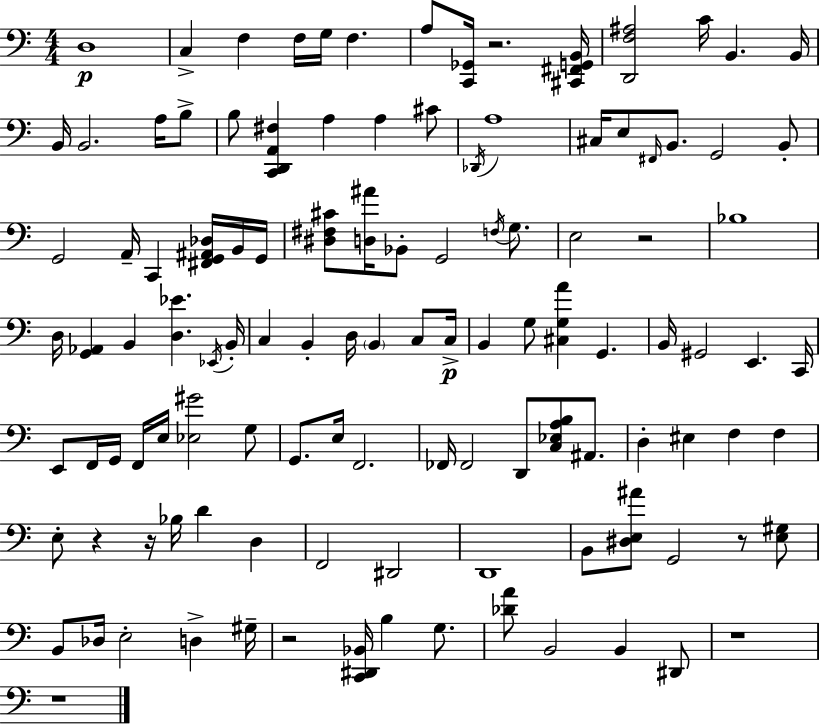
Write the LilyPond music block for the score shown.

{
  \clef bass
  \numericTimeSignature
  \time 4/4
  \key a \minor
  d1\p | c4-> f4 f16 g16 f4. | a8 <c, ges,>16 r2. <cis, fis, g, b,>16 | <d, f ais>2 c'16 b,4. b,16 | \break b,16 b,2. a16 b8-> | b8 <c, d, a, fis>4 a4 a4 cis'8 | \acciaccatura { des,16 } a1 | cis16 e8 \grace { fis,16 } b,8. g,2 b,8-. | \break g,2 a,16-- c,4 <fis, g, ais, des>16 b,16 g,16 | <dis fis cis'>8 <d ais'>16 bes,8-. g,2 \acciaccatura { f16 } g8. | e2 r2 | bes1 | \break d16 <g, aes,>4 b,4 <d ees'>4. \acciaccatura { ees,16 } b,16-. | c4 b,4-. d16 \parenthesize b,4 c8 c16->\p | b,4 g8 <cis g a'>4 g,4. | b,16 gis,2 e,4. c,16 | \break e,8 f,16 g,16 f,16 e16 <ees gis'>2 g8 | g,8. e16 f,2. | fes,16 fes,2 d,8 <c ees a b>8 ais,8. | d4-. eis4 f4 f4 | \break e8-. r4 r16 bes16 d'4 d4 | f,2 dis,2 | d,1 | b,8 <dis e ais'>8 g,2 r8 <e gis>8 | \break b,8 des16 e2-. d4-> gis16-- | r2 <c, dis, bes,>16 b4 g8. | <des' a'>8 b,2 b,4 dis,8 | r1 | \break r1 | \bar "|."
}